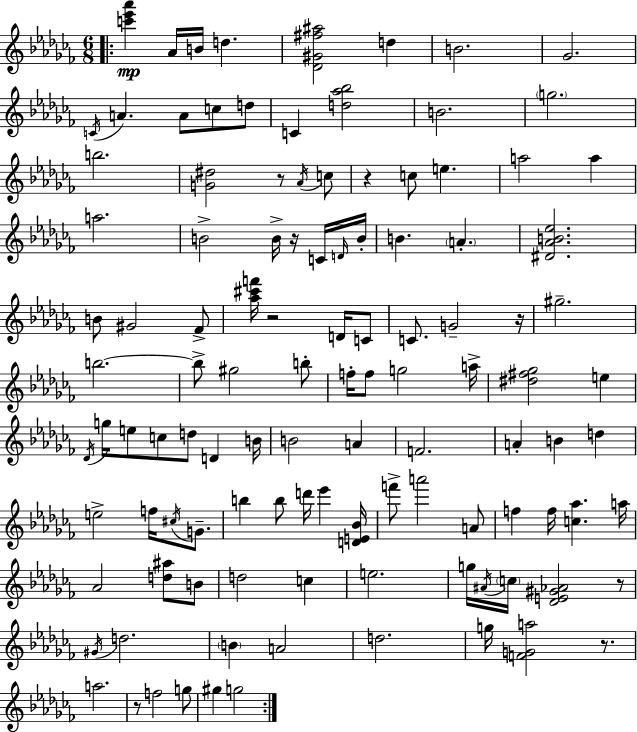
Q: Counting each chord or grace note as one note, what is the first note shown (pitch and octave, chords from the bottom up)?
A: [C6,Eb6,Ab6]